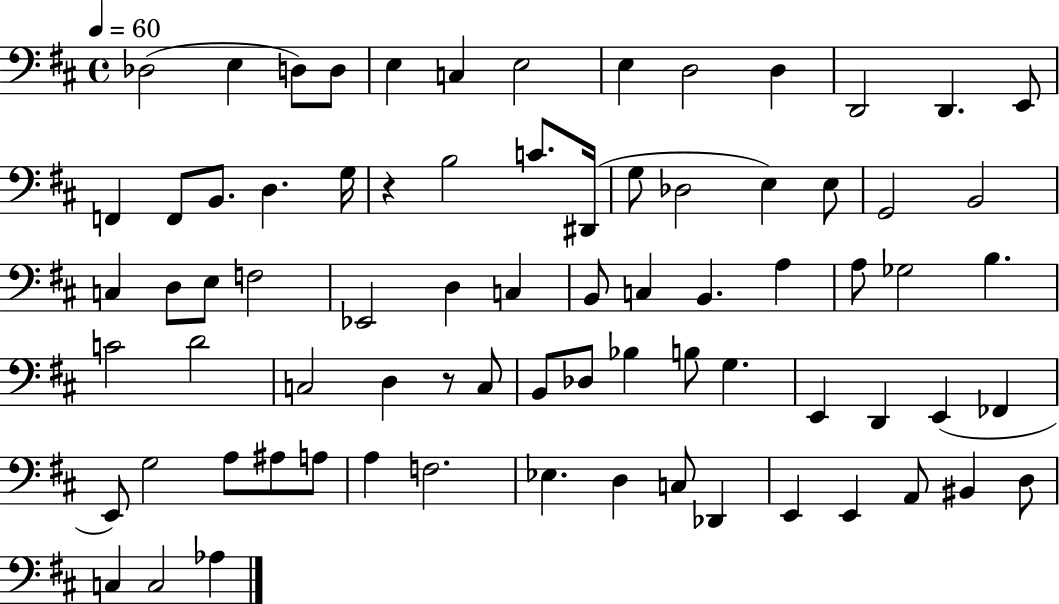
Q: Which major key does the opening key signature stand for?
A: D major